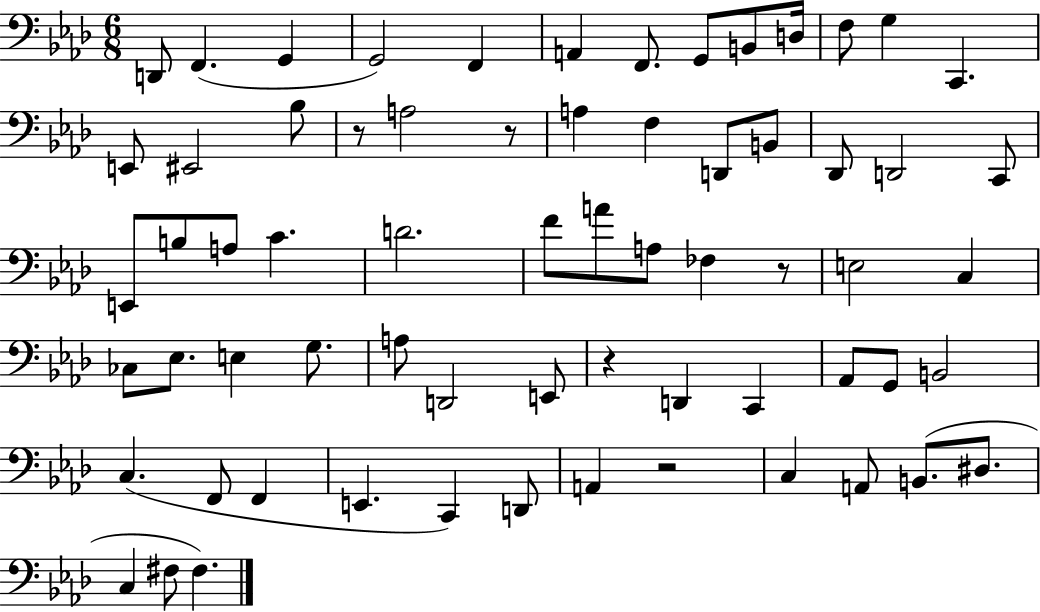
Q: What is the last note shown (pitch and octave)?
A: F#3